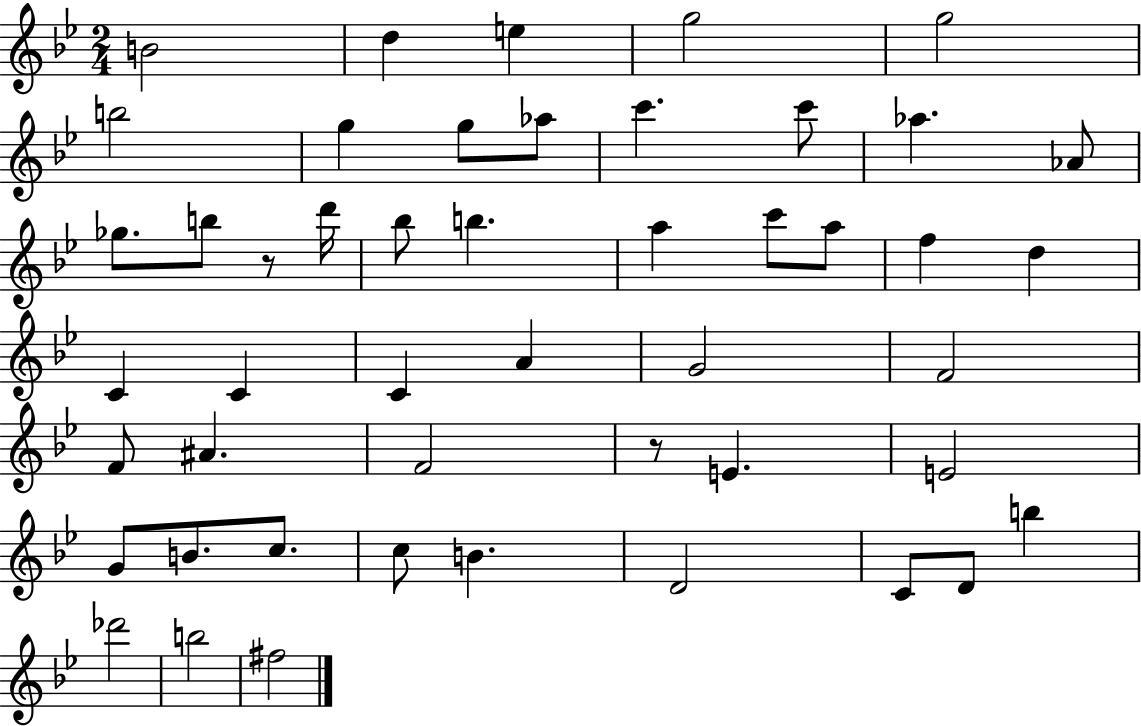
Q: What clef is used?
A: treble